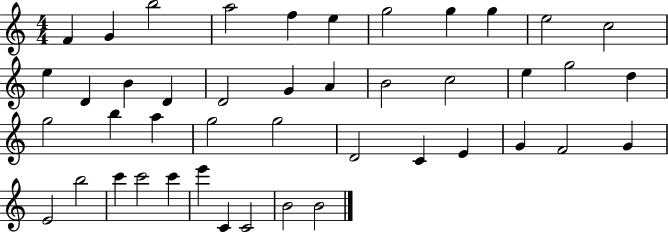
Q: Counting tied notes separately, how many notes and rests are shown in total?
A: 44